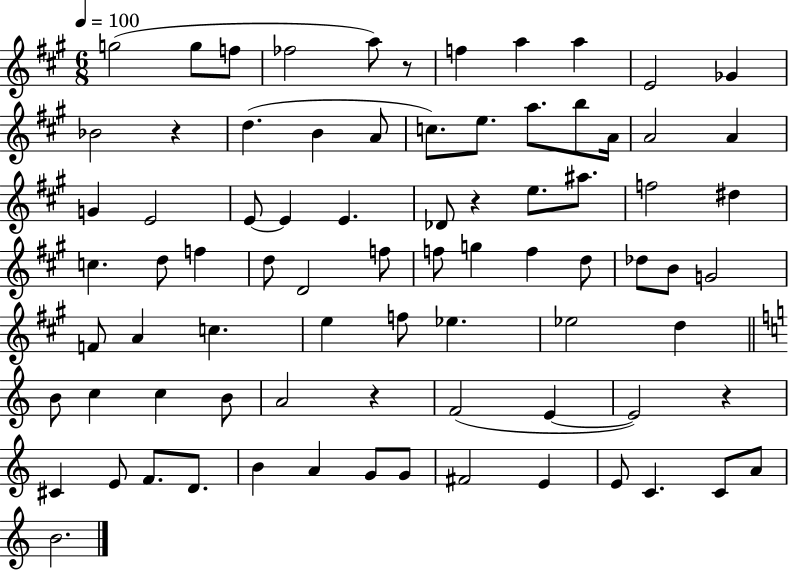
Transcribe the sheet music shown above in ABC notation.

X:1
T:
M:6/8
L:1/8
Q:1/4=100
K:A
(=g4 =g =f | _f4 a) z | =f2 a2 a2 | E4 _G2 |
_B4 z2 | (d3 B2 A | =c3/2) e3/2 a3/2 b A/2 | A4 A2 |
=G2 E4 | E- E2 E3 | _D z2 e3/2 ^a3/2 | =f4 ^d2 |
=c3 d =f2 | d D4 =f | =f =g2 =f2 d | _d B =G4 |
=F A2 =c3 | e2 =f _e3 | _e4 d2 ||
K:Am
B c2 c2 B | A4 z2 | (F4 E2- | E4) z2 |
^C2 E F3/2 D3/2 | B2 A2 G G | ^F4 E2 | E C3 C A |
B6 |]